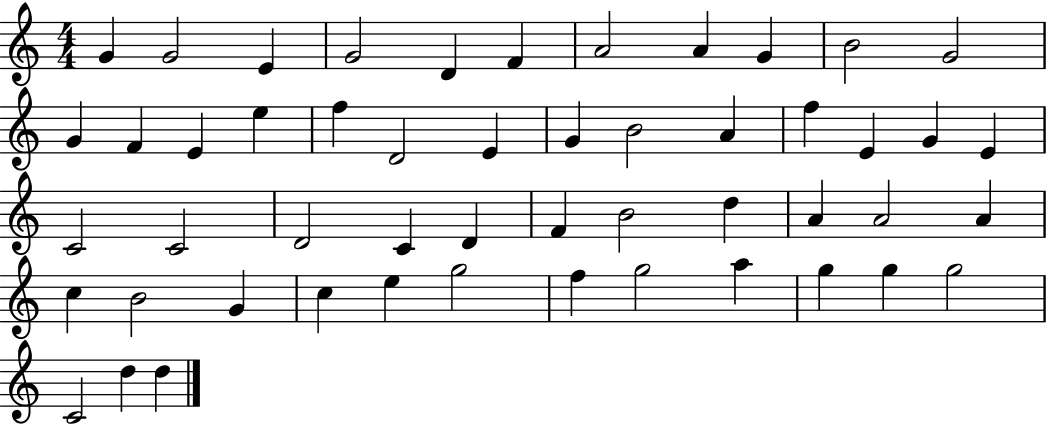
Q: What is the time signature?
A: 4/4